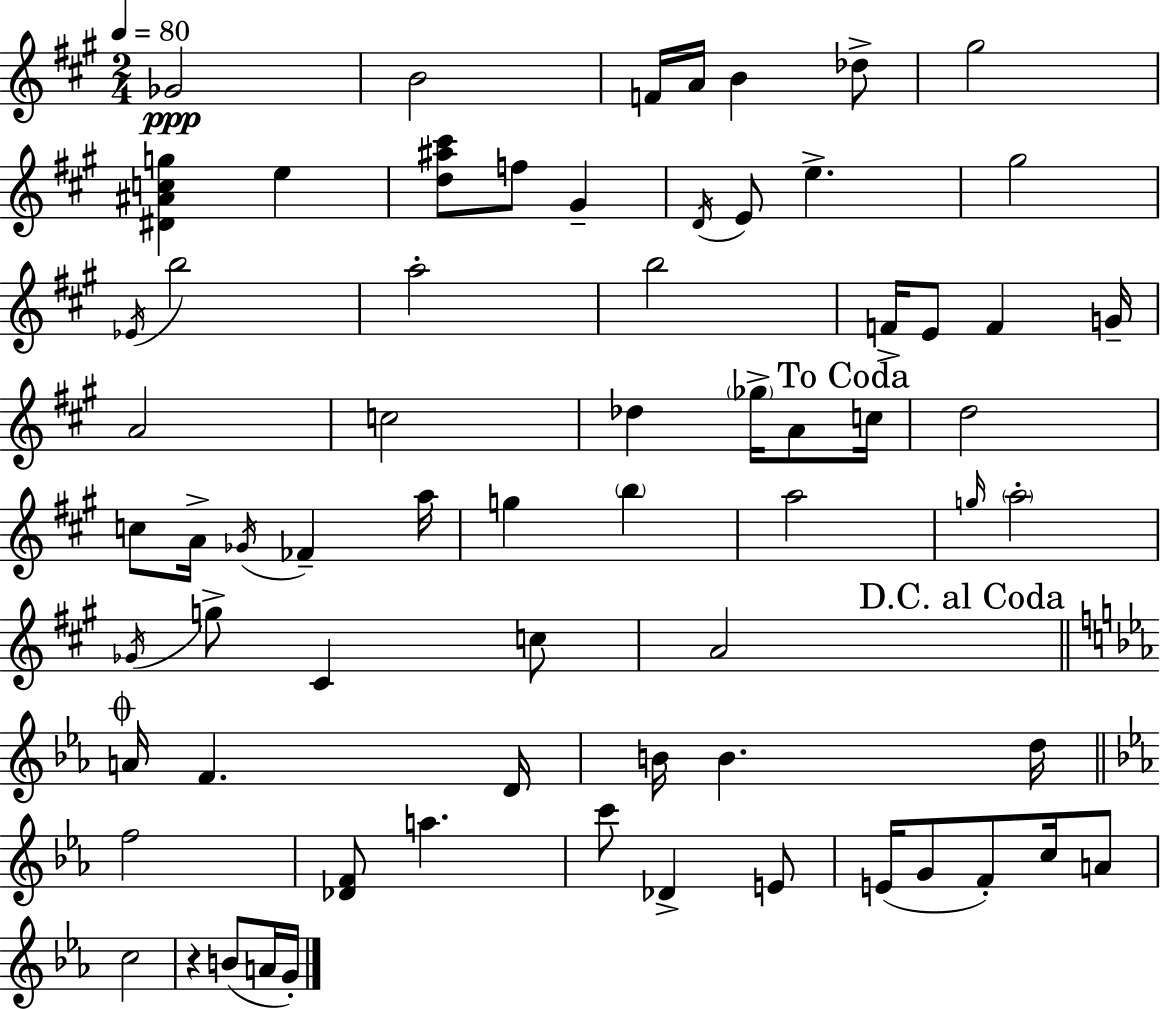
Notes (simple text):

Gb4/h B4/h F4/s A4/s B4/q Db5/e G#5/h [D#4,A#4,C5,G5]/q E5/q [D5,A#5,C#6]/e F5/e G#4/q {D4/s} E4/e E5/q. G#5/h {Eb4/s} B5/h A5/h B5/h F4/s E4/e F4/q G4/s A4/h C5/h Db5/q Gb5/s A4/e C5/s D5/h C5/e A4/s {Gb4/s} Fb4/q A5/s G5/q B5/q A5/h {G5/s} A5/h {Gb4/s} G5/e C#4/q C5/e A4/h A4/s F4/q. D4/s B4/s B4/q. D5/s F5/h [Db4,F4]/e A5/q. C6/e Db4/q E4/e E4/s G4/e F4/e C5/s A4/e C5/h R/q B4/e A4/s G4/s